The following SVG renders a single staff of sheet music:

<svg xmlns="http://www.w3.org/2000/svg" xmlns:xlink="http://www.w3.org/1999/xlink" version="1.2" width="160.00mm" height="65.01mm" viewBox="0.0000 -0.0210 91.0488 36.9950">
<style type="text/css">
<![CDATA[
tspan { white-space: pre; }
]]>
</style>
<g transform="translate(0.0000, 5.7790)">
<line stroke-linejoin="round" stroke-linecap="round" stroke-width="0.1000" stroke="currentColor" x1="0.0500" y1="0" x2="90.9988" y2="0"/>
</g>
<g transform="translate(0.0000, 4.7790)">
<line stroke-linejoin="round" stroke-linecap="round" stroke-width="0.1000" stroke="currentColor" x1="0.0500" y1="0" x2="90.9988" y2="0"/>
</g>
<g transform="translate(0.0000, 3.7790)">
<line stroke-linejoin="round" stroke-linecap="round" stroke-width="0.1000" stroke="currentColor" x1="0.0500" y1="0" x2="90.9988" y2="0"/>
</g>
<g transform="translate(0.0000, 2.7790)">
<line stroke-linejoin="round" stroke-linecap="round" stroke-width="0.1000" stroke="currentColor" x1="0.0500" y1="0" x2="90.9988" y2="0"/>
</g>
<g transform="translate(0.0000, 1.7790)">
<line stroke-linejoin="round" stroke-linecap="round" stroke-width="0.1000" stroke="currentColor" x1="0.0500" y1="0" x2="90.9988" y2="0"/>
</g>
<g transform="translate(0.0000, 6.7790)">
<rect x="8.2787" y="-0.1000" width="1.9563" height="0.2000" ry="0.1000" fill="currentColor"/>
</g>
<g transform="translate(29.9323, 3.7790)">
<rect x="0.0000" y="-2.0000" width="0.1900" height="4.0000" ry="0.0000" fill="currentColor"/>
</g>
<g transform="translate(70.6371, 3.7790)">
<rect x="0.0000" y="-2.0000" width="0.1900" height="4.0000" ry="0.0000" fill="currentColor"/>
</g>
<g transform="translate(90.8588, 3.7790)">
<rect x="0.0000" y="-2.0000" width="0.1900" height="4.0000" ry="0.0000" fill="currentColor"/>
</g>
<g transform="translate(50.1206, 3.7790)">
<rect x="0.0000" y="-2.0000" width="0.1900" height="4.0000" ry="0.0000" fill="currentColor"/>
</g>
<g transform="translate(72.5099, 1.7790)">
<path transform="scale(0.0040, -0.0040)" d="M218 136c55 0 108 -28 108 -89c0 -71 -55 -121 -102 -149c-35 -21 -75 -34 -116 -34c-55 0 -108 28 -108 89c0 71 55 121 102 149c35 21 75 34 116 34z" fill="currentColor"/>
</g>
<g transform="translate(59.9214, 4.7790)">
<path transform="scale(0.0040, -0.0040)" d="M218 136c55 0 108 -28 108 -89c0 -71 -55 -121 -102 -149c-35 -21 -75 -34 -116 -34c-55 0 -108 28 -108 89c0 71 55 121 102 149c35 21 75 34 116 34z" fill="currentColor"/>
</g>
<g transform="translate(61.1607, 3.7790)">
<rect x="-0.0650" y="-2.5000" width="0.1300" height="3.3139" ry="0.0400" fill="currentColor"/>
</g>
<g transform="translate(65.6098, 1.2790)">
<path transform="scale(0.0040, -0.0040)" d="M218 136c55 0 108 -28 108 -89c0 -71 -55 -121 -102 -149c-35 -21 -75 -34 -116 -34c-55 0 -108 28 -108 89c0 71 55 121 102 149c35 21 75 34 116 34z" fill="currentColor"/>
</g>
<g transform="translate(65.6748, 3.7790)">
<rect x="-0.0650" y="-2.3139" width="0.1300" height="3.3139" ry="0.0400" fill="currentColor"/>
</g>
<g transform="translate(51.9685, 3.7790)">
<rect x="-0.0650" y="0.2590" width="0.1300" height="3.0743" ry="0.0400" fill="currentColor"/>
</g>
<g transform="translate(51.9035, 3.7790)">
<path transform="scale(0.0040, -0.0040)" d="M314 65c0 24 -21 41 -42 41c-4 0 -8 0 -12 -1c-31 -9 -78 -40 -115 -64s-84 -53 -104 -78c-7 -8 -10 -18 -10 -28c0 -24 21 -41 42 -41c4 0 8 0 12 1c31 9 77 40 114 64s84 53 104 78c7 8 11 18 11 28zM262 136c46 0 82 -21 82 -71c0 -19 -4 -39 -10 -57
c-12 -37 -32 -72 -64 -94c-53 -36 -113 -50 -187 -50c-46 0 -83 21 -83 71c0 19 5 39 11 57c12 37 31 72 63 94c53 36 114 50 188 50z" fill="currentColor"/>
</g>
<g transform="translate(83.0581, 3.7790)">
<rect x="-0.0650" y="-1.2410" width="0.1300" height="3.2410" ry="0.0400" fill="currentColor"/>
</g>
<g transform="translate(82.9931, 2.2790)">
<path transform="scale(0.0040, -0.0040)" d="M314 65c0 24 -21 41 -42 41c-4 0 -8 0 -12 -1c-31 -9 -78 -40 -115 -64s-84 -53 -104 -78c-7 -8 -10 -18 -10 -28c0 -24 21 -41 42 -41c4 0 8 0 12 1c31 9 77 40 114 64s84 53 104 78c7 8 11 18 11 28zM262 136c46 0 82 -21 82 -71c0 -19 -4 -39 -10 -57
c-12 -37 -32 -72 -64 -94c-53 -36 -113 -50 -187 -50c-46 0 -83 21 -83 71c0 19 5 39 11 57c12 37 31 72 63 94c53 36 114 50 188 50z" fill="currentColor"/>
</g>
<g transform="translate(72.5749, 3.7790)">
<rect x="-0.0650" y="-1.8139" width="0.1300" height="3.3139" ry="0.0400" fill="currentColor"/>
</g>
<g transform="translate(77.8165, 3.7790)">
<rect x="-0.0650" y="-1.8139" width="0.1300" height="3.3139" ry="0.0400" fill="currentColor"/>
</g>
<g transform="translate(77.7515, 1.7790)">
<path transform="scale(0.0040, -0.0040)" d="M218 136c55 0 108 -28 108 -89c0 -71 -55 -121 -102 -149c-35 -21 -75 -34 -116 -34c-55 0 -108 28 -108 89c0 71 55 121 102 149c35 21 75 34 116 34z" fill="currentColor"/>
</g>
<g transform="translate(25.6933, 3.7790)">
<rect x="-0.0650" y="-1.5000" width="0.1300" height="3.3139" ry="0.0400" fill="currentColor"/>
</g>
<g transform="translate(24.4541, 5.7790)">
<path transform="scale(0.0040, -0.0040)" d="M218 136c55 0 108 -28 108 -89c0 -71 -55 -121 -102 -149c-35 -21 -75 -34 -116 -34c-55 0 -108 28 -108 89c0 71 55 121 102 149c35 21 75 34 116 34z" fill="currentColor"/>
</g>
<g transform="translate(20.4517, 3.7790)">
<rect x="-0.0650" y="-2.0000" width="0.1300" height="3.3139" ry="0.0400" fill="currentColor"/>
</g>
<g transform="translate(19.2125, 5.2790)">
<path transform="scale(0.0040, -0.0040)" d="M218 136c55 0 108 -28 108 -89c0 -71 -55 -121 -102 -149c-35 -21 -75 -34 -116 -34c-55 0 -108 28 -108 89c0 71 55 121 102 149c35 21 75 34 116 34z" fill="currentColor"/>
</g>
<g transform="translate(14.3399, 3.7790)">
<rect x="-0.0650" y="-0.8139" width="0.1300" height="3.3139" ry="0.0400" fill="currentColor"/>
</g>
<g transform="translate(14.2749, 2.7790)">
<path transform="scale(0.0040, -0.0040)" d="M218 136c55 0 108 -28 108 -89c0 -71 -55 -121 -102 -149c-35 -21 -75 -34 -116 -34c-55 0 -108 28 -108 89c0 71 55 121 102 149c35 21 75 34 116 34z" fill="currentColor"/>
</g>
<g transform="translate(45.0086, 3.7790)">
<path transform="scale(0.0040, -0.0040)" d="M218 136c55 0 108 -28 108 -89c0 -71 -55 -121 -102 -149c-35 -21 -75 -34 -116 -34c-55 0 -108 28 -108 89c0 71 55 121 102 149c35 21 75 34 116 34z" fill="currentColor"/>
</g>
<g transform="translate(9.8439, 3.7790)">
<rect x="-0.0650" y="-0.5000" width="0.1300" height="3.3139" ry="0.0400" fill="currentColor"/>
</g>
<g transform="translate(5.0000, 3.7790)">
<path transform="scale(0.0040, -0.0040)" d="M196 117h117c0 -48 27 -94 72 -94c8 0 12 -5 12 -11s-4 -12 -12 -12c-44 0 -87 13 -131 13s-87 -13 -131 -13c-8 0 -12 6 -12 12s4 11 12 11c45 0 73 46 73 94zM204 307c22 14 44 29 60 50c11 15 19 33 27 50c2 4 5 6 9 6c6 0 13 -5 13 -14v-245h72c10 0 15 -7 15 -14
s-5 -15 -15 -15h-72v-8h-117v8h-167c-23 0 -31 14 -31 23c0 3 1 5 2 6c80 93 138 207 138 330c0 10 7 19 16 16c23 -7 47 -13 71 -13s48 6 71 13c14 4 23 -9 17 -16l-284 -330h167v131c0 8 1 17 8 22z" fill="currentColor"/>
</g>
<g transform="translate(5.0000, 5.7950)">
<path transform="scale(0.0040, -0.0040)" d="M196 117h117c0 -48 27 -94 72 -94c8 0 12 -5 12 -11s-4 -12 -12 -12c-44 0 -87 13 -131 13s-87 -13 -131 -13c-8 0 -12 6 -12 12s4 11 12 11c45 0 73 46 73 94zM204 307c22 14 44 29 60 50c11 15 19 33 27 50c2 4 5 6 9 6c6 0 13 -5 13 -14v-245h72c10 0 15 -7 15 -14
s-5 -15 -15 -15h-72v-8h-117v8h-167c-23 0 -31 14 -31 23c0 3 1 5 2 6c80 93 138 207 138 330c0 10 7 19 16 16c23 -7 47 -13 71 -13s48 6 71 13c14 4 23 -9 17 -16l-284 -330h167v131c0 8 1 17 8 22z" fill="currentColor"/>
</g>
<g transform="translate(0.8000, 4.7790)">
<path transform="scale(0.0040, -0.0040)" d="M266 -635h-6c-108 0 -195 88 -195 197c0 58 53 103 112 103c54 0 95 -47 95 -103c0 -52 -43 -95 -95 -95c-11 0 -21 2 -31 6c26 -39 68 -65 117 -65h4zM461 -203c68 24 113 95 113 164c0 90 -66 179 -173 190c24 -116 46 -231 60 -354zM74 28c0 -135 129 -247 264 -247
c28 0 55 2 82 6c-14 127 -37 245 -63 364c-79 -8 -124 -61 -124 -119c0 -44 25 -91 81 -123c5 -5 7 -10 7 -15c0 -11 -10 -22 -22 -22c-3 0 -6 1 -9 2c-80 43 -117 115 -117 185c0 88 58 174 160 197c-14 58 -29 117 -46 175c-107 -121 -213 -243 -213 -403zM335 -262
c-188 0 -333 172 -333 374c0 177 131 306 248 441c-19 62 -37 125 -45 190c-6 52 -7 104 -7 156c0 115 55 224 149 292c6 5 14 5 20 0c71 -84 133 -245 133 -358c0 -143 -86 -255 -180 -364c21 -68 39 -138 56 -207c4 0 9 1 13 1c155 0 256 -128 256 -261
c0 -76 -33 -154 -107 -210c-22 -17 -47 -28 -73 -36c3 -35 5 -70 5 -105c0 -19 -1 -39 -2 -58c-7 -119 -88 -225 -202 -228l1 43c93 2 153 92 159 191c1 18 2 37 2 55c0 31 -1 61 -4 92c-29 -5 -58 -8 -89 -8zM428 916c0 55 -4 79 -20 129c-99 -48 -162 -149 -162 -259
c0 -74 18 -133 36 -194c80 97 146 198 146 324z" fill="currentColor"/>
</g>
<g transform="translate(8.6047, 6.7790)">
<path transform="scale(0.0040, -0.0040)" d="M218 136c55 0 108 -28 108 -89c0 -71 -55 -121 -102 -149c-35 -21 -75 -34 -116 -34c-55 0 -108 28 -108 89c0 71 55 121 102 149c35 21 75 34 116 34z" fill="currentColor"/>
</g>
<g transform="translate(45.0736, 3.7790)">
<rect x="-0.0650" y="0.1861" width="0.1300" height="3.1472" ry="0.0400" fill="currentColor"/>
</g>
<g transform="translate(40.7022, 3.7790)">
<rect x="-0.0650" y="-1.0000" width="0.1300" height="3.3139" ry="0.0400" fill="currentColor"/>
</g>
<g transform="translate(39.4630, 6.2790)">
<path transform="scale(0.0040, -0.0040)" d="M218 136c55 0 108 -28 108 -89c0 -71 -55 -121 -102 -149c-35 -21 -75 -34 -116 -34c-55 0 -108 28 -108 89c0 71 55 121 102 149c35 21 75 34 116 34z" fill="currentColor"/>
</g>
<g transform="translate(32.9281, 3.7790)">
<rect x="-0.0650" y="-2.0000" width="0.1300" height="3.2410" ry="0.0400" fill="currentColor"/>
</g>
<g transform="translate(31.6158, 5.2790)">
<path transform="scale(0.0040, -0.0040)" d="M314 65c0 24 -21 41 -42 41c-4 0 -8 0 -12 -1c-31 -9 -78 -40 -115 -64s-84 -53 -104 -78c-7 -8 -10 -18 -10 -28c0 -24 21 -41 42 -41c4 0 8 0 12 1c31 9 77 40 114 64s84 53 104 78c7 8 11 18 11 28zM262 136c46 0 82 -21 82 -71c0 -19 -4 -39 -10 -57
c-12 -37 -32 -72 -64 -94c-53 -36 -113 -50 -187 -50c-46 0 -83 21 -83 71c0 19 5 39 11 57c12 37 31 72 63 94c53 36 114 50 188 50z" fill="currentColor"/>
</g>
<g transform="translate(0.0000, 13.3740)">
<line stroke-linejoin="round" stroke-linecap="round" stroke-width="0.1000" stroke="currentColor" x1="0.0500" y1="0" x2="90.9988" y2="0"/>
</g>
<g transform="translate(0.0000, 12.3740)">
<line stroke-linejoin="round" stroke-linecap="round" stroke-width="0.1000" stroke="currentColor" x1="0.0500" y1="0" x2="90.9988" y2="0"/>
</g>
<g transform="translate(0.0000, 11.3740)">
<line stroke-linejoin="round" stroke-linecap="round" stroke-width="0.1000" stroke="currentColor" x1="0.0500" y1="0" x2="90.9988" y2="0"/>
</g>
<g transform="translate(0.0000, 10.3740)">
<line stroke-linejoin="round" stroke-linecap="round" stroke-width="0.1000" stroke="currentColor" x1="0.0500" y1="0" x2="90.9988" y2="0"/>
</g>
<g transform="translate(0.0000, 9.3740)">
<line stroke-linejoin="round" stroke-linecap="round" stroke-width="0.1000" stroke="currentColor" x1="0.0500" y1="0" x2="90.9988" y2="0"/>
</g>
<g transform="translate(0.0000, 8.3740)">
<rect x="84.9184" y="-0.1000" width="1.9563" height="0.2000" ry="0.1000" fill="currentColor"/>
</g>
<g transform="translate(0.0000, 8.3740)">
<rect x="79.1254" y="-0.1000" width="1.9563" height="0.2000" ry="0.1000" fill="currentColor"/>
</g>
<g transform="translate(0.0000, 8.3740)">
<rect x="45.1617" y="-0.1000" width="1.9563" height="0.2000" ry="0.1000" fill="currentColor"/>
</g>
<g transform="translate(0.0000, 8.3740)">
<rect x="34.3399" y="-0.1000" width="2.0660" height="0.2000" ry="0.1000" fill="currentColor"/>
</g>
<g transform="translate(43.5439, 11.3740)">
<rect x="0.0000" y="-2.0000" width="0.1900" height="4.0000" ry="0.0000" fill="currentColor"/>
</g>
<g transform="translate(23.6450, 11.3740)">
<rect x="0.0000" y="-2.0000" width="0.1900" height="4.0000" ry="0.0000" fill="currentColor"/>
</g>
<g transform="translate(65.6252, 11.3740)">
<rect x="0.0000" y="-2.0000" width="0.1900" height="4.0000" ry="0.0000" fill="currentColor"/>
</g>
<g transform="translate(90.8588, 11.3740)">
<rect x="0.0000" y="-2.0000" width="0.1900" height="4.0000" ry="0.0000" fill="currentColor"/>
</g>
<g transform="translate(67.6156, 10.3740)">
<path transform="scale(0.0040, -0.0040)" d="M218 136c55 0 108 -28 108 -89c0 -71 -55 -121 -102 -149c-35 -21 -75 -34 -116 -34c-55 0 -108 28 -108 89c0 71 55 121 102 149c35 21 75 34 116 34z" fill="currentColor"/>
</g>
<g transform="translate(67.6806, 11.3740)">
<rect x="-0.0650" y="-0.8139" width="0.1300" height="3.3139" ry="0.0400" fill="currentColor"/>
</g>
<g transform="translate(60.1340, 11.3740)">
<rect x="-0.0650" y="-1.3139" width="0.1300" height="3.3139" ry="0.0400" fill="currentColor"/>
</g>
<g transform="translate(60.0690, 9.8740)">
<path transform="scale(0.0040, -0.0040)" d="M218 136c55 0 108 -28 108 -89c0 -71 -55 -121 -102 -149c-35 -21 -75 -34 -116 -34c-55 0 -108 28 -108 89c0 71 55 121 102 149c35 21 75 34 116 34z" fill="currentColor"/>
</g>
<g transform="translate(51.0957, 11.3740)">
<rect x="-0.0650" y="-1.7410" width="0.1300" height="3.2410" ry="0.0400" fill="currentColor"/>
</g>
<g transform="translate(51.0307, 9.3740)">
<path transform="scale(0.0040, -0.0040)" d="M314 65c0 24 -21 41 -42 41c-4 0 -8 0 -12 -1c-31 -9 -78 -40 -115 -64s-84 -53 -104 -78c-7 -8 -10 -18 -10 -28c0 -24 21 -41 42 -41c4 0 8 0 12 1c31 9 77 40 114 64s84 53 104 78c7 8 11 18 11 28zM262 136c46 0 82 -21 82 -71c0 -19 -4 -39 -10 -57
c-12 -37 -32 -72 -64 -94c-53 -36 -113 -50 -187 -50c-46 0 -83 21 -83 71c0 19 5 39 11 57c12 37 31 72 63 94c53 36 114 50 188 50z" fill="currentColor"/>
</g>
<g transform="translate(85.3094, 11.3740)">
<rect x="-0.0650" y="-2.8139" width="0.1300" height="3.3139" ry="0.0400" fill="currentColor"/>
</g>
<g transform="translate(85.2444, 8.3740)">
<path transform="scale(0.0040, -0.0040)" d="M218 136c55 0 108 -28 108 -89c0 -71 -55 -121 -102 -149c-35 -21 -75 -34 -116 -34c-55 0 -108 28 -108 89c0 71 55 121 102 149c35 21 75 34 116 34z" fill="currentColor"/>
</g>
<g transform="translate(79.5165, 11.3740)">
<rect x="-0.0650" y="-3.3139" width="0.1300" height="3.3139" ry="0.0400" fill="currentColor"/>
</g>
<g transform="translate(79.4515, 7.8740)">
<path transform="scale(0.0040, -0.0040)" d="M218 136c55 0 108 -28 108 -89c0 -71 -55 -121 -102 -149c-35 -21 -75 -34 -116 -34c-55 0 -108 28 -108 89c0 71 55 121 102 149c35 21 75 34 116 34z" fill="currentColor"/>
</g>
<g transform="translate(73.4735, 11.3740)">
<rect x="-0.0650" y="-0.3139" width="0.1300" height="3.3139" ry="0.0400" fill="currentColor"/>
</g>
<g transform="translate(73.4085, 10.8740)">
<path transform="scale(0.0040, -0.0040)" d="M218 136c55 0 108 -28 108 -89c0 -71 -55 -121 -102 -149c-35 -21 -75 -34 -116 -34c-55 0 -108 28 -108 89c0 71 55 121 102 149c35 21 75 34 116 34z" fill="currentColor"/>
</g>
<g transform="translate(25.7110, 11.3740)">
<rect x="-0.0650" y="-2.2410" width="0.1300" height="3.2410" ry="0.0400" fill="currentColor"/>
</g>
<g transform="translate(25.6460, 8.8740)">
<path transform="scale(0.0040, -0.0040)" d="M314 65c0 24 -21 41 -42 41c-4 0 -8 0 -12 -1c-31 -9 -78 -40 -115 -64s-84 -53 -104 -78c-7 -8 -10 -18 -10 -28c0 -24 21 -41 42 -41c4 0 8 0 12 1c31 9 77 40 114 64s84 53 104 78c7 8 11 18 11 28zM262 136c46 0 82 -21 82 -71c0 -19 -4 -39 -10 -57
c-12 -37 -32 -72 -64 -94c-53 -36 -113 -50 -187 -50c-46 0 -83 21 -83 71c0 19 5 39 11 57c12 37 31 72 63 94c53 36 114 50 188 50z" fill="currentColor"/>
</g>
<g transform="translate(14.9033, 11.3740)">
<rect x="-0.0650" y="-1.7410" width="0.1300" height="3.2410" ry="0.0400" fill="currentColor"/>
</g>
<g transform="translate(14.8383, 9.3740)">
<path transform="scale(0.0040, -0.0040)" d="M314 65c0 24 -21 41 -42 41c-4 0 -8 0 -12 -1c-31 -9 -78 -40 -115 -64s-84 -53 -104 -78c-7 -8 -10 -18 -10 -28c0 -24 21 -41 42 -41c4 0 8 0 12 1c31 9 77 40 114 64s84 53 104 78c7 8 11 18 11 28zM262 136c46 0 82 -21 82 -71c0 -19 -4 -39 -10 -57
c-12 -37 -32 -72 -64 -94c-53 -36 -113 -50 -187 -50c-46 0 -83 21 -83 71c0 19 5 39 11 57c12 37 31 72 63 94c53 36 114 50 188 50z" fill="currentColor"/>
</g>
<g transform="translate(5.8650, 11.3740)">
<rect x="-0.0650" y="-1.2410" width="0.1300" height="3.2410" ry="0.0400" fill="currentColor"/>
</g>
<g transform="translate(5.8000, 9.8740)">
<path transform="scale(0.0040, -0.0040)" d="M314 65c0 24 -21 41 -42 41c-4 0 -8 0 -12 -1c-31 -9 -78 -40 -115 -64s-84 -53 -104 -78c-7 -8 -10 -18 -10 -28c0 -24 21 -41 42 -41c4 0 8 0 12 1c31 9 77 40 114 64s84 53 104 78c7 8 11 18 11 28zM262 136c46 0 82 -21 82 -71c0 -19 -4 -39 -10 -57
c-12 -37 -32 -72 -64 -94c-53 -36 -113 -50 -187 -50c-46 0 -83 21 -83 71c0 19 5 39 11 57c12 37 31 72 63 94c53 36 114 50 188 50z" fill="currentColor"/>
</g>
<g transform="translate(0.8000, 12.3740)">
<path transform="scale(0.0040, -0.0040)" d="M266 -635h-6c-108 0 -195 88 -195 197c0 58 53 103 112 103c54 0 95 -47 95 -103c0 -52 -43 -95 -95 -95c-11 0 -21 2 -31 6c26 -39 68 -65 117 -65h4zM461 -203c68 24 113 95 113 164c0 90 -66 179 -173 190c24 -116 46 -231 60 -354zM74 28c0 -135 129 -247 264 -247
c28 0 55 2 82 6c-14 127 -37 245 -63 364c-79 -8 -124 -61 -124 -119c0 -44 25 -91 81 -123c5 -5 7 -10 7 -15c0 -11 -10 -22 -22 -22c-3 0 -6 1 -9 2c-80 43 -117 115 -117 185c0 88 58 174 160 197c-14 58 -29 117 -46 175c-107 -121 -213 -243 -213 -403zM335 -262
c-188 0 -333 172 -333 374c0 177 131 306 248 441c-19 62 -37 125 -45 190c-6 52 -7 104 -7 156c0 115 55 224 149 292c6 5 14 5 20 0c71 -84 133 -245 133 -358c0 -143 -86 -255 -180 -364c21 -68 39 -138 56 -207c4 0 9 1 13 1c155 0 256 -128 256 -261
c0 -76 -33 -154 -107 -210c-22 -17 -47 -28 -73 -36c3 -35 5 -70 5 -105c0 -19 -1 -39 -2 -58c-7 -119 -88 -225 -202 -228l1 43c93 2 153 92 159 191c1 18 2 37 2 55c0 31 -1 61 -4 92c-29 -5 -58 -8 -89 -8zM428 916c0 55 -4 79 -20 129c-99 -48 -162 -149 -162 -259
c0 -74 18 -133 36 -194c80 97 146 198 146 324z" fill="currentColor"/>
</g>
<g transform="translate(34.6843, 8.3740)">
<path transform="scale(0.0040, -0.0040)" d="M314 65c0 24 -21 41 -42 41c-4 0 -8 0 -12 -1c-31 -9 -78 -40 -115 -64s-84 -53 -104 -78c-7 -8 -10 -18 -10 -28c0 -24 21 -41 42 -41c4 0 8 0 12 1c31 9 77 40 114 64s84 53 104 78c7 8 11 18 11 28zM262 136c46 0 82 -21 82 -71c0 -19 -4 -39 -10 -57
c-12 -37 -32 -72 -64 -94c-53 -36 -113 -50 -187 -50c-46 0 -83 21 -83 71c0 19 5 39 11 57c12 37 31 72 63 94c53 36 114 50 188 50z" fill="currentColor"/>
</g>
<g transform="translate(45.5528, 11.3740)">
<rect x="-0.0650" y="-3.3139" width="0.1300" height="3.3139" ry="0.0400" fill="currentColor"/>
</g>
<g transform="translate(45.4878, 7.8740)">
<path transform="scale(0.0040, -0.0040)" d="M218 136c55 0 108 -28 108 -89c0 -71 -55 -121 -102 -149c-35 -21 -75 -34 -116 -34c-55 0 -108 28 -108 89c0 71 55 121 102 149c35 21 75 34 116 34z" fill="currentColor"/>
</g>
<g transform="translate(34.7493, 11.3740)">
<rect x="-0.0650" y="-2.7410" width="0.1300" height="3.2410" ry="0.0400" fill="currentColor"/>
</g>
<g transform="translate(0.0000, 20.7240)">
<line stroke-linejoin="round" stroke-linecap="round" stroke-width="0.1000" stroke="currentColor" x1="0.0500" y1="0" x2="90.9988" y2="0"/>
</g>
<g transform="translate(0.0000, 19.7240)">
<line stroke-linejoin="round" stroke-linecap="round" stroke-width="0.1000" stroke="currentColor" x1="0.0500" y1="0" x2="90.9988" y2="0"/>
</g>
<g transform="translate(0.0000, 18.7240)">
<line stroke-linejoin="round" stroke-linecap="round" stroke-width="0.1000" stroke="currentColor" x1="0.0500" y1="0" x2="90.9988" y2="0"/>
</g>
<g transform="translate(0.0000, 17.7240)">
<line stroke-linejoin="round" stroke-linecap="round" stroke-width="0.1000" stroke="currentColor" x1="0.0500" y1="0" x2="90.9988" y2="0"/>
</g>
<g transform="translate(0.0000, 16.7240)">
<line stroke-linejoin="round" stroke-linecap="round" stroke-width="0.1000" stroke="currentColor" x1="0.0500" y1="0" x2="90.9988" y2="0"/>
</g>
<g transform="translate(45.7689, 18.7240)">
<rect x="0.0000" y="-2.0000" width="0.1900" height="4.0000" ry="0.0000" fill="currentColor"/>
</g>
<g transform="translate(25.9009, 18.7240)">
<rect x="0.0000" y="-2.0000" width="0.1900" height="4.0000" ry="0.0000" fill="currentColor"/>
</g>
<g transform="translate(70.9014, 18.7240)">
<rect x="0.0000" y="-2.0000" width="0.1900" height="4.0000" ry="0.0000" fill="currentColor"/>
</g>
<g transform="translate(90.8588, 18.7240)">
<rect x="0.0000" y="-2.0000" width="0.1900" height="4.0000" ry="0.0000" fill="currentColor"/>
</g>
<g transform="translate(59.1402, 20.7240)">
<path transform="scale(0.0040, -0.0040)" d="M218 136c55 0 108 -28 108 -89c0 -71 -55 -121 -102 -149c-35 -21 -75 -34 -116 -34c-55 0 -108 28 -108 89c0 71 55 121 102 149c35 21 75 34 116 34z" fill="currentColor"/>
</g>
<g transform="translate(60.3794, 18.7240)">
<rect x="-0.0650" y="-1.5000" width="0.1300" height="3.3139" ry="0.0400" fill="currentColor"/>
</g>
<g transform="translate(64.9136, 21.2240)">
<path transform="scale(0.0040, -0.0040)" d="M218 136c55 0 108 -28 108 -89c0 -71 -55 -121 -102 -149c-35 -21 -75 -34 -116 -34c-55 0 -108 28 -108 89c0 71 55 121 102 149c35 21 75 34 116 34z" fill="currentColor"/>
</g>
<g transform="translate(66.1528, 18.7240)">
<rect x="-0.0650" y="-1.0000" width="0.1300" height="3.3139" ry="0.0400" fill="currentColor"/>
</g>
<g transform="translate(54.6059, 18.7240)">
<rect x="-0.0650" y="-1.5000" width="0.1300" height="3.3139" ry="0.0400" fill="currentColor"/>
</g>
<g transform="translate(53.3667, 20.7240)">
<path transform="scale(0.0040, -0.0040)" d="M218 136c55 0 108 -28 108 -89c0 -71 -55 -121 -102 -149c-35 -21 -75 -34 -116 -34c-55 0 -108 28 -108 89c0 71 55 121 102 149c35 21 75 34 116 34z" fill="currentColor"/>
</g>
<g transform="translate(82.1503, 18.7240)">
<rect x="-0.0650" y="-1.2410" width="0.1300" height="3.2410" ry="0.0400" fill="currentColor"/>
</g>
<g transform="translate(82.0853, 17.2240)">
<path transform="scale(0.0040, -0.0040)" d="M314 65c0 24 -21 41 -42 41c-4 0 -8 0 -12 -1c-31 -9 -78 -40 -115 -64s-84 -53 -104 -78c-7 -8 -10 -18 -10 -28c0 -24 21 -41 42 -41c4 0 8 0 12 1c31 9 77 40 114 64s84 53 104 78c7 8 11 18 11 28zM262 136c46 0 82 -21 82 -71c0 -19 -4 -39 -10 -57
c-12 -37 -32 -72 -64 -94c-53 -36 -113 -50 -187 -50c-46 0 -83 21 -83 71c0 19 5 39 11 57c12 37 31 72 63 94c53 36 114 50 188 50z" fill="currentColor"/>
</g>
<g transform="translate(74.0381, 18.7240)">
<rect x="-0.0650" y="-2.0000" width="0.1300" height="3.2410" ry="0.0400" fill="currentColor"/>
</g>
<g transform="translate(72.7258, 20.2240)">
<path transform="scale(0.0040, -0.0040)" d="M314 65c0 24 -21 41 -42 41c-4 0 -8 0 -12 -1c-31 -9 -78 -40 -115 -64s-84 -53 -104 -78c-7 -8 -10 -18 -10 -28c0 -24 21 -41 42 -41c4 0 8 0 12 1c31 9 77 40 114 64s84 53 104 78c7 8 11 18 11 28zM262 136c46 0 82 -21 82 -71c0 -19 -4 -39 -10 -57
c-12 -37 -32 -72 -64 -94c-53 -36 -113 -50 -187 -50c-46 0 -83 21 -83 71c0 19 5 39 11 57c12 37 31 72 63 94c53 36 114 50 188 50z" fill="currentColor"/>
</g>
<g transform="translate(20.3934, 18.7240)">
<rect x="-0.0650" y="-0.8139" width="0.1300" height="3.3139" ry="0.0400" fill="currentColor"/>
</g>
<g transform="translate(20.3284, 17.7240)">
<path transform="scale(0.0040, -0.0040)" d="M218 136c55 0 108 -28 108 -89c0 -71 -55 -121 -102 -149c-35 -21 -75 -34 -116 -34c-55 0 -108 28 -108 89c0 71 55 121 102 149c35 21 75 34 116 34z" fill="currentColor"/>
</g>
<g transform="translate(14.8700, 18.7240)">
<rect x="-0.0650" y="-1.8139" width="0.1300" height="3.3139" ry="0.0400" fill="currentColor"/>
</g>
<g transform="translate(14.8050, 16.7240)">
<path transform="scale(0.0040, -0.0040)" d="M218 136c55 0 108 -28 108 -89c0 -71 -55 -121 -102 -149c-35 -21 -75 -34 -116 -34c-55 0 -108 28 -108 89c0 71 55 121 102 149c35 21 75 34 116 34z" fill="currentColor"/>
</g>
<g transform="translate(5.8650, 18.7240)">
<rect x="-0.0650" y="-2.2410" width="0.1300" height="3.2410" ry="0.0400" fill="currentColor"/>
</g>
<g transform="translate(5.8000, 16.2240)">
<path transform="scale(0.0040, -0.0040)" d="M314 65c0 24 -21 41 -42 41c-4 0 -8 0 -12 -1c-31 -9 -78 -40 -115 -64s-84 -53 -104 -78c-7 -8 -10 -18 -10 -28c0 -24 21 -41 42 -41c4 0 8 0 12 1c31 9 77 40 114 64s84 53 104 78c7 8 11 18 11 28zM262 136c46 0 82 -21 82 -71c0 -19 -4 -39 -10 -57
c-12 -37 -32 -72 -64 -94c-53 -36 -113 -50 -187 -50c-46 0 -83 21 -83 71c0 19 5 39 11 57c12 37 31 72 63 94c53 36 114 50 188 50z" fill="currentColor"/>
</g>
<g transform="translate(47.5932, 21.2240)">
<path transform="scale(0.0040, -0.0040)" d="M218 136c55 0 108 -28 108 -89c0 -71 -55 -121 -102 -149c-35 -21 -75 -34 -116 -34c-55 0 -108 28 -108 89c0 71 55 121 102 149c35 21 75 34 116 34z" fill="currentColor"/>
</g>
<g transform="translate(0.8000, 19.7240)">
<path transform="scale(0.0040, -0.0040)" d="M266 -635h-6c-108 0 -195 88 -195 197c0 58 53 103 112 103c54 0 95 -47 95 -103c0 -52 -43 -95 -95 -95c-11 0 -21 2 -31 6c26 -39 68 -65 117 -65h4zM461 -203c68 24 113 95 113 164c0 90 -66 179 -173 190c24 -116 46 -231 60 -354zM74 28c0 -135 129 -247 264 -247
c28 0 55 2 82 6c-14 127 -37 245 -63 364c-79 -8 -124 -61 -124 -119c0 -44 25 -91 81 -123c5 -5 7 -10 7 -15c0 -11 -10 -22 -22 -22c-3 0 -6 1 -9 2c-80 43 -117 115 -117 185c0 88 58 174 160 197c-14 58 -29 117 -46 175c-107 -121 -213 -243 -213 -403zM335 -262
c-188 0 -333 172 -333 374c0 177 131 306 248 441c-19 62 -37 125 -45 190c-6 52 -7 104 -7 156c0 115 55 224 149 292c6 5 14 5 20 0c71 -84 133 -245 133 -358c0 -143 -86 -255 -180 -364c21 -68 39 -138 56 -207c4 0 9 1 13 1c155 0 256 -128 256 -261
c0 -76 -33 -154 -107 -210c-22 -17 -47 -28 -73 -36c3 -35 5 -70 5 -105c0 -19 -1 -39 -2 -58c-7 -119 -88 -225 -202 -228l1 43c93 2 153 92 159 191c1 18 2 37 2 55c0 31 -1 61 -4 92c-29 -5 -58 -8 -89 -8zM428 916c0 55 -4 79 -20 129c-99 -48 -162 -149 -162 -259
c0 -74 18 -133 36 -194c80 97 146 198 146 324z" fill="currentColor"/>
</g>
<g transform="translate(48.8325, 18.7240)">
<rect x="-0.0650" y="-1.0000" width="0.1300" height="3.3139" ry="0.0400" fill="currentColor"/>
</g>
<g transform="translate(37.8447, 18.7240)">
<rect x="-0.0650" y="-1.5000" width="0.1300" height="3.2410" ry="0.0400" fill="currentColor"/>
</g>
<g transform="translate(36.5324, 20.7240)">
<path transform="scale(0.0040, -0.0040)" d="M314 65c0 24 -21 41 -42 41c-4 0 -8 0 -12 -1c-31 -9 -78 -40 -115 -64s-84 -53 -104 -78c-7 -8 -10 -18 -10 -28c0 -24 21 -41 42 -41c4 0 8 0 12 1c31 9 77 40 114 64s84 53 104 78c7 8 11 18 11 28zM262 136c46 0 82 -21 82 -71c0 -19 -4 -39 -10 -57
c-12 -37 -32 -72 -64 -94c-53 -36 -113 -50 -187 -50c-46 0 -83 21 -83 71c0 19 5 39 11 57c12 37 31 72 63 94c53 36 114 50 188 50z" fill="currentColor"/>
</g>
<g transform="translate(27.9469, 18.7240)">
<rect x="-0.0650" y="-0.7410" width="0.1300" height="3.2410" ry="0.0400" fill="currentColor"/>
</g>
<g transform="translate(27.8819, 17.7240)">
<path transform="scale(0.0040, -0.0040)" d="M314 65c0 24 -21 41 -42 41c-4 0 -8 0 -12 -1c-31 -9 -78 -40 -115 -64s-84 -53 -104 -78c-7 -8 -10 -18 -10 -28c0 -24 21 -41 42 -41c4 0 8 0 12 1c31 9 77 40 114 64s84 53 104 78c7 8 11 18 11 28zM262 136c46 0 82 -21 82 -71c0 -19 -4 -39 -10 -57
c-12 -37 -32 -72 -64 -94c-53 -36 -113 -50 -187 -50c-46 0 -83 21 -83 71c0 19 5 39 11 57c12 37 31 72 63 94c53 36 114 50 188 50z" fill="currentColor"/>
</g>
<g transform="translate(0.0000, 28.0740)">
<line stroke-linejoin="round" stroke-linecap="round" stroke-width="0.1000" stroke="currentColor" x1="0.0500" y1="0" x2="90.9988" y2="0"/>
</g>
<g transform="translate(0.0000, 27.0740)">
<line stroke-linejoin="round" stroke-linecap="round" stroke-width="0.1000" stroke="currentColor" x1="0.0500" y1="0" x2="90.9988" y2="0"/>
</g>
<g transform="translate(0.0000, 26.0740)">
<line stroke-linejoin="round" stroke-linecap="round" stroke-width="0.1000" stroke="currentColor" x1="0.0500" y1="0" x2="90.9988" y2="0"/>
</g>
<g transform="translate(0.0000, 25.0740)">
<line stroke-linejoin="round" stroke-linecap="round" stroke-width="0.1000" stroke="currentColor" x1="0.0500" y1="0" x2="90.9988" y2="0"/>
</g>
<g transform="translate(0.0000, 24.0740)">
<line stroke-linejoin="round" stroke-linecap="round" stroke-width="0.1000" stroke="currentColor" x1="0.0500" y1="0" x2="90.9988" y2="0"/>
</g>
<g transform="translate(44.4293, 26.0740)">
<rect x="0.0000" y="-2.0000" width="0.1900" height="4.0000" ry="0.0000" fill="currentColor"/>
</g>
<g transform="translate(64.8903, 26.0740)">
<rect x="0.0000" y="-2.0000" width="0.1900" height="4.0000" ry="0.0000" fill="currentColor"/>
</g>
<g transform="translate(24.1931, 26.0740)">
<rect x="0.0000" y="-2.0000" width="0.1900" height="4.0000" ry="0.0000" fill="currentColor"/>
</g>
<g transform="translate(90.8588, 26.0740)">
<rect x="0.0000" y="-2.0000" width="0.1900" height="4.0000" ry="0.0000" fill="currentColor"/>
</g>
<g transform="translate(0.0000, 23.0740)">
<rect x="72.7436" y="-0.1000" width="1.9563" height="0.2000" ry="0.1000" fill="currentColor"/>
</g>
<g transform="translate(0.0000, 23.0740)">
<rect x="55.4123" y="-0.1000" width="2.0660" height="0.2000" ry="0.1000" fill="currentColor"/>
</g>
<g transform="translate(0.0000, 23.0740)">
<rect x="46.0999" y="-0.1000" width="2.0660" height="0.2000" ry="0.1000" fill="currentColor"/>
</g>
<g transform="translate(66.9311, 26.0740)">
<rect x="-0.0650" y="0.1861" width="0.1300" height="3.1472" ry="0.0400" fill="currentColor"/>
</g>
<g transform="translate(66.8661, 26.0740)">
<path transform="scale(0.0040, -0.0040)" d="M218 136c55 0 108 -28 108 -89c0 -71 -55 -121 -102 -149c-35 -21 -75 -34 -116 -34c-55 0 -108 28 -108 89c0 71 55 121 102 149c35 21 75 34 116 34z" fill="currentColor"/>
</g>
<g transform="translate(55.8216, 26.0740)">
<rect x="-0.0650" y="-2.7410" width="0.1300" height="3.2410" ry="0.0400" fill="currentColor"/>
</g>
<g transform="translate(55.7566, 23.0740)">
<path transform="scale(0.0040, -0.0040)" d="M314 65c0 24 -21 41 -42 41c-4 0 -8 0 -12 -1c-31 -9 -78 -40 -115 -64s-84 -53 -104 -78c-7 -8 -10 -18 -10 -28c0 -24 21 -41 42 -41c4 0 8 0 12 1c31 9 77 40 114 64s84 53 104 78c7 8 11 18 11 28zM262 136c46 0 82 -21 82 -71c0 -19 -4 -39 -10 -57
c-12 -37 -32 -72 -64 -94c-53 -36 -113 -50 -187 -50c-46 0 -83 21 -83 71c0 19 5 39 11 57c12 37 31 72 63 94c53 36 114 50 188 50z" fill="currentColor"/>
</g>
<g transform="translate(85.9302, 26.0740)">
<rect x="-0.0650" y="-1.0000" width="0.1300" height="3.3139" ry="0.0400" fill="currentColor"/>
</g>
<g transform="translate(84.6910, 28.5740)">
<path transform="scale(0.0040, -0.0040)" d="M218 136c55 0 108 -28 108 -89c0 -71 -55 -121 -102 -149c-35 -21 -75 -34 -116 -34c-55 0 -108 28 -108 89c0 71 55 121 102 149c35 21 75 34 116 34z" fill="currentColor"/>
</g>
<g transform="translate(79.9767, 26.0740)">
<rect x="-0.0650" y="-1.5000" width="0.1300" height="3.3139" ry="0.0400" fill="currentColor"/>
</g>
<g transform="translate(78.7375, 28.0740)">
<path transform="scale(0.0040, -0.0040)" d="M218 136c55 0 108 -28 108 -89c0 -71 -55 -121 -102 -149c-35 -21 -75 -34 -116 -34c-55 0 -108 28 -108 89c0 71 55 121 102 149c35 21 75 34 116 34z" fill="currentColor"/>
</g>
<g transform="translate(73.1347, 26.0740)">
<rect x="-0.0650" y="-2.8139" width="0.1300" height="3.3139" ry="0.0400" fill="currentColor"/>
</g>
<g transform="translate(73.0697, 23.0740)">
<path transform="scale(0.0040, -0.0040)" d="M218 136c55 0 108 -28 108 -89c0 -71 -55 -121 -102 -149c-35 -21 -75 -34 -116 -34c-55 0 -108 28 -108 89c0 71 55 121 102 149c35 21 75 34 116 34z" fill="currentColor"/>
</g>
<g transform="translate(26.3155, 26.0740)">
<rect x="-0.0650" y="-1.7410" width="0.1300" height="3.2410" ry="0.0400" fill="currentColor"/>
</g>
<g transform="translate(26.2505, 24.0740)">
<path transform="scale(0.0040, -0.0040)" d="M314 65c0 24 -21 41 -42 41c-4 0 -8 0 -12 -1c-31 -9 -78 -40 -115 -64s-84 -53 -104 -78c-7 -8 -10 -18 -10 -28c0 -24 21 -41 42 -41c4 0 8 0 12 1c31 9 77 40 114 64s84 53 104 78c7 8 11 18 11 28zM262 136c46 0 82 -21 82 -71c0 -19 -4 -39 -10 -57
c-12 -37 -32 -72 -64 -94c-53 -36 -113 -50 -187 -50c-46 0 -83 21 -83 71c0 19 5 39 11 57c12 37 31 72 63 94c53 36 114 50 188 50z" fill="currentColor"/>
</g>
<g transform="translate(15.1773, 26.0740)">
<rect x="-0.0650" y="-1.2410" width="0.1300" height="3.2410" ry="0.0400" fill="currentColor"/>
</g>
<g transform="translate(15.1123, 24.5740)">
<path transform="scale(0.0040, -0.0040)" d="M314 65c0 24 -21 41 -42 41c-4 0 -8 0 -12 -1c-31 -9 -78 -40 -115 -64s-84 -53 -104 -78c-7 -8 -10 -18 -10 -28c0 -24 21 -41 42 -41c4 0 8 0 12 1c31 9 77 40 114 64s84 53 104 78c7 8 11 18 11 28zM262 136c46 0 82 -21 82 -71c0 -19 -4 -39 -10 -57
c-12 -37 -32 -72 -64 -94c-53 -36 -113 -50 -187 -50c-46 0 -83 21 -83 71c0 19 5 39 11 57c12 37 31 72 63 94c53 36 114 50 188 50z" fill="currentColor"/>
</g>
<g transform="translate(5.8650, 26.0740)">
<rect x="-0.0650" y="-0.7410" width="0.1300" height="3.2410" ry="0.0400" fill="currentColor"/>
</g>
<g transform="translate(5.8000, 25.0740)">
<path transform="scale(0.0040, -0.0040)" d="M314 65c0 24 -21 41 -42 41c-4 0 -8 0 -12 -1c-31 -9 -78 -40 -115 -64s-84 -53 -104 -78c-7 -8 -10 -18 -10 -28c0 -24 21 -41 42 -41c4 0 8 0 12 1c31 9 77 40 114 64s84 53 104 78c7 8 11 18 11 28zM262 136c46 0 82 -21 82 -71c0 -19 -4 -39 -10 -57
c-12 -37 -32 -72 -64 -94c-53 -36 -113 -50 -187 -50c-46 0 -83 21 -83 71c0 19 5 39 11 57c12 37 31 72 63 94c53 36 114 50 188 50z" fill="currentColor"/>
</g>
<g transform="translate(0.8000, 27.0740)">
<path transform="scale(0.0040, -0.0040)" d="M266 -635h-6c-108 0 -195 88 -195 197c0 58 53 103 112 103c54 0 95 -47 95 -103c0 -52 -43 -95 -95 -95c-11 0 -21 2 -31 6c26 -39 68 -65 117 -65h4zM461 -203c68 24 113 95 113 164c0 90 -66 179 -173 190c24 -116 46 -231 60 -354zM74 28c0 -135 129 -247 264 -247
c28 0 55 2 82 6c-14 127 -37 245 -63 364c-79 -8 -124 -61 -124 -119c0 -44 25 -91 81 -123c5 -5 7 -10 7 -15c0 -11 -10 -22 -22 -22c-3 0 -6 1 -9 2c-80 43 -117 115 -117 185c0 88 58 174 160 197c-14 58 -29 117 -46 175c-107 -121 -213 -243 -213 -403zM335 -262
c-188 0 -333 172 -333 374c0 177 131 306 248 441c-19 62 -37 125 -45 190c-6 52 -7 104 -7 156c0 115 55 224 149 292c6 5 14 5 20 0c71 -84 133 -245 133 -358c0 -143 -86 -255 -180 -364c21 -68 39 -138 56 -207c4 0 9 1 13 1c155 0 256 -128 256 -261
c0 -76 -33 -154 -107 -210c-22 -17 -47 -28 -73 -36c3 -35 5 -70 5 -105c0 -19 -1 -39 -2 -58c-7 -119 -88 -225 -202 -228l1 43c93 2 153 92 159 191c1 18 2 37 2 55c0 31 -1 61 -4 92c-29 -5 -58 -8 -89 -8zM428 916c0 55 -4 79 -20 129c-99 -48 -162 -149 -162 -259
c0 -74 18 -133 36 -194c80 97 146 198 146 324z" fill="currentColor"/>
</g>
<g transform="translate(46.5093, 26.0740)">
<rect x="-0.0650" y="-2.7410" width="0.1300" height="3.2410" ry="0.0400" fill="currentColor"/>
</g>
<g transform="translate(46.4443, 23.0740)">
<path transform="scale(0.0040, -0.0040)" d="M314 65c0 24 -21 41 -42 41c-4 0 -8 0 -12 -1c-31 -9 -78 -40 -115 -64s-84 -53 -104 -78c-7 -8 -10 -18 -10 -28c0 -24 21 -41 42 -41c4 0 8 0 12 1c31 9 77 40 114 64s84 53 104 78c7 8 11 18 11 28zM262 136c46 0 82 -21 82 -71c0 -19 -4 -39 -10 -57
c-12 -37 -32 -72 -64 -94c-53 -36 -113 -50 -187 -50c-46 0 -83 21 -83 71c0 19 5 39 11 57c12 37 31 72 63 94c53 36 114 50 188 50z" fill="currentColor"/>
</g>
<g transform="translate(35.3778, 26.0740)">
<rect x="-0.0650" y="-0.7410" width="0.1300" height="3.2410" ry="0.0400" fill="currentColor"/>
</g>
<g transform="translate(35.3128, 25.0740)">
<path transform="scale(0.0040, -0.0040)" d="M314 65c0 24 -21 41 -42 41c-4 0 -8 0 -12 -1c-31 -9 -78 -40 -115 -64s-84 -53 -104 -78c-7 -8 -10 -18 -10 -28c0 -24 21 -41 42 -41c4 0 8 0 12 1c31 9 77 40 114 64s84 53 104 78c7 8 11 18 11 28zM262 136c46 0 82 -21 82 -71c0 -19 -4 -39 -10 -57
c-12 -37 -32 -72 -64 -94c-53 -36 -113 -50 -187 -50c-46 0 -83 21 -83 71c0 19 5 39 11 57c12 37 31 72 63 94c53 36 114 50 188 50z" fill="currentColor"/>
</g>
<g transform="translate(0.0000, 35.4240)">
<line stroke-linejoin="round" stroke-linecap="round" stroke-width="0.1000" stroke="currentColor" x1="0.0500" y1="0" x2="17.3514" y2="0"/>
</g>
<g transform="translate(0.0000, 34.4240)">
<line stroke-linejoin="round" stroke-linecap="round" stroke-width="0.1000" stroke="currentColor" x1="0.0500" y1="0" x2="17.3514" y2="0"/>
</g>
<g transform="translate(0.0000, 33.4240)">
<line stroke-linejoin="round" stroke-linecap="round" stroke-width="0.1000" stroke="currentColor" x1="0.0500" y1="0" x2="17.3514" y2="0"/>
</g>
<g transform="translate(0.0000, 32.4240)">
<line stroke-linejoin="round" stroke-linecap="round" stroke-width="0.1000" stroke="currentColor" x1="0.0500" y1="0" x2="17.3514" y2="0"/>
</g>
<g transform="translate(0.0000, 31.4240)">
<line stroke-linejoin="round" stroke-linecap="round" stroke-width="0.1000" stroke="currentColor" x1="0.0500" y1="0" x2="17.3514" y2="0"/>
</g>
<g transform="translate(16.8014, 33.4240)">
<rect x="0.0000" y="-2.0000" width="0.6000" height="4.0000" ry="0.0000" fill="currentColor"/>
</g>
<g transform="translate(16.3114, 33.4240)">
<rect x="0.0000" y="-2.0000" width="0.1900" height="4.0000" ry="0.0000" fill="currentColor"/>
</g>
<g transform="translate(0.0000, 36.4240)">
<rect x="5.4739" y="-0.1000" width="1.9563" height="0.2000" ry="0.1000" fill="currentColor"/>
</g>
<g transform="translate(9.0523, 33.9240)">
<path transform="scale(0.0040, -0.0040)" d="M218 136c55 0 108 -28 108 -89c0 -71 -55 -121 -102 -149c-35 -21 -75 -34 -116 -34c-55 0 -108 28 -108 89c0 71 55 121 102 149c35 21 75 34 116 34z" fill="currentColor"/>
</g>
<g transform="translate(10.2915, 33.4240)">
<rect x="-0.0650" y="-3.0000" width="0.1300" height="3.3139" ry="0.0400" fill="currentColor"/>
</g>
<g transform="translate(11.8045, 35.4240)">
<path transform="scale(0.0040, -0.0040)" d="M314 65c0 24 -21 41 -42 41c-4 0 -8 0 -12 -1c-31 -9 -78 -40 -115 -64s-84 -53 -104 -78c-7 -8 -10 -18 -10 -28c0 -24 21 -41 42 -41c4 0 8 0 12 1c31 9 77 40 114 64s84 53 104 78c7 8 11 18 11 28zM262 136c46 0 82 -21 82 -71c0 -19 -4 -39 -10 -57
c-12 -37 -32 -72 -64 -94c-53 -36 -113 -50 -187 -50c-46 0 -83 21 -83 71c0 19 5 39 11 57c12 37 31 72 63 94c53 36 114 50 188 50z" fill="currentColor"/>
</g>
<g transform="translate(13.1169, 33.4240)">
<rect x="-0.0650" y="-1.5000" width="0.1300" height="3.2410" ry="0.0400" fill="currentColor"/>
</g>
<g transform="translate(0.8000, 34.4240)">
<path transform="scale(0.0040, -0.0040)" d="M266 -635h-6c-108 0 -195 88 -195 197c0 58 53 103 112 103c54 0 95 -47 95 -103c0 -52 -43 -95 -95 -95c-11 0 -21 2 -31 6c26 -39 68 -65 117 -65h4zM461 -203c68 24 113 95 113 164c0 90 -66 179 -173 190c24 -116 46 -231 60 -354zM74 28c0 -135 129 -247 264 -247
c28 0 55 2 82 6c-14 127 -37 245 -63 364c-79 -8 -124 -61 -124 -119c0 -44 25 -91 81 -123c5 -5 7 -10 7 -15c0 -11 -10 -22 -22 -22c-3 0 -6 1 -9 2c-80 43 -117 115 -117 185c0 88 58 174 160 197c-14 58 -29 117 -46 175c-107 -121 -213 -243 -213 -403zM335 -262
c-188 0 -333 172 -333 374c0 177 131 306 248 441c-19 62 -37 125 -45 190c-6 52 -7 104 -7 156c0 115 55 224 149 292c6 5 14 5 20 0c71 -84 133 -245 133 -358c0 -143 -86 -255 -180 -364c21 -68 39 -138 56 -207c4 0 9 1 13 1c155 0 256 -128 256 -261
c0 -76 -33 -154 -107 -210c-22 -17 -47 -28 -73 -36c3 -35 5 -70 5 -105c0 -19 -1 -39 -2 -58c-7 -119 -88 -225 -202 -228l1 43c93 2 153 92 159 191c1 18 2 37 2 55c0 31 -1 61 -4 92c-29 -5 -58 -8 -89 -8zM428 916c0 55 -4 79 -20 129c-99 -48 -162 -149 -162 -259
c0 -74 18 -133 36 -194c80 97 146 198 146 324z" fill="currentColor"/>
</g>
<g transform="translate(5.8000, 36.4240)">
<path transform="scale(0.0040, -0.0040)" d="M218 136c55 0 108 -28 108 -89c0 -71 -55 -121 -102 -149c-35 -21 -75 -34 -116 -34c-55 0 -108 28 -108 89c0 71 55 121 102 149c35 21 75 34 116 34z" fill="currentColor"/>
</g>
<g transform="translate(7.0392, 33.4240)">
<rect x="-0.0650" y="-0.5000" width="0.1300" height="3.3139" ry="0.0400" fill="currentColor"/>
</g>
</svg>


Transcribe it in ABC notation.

X:1
T:
M:4/4
L:1/8
K:C
C2 d2 F2 E2 | F4 D2 B2 | B4 G2 g2 | f2 f2 e4 |
e4 f4 | g4 a4 | b2 f4 e2 | d2 c2 b2 a2 |
g4 f2 d2 | d4 E4 | D2 E2 E2 D2 | F4 e4 |
d4 e4 | f4 d4 | a4 a4 | B2 a2 E2 D2 |
C2 A2 E4 |]